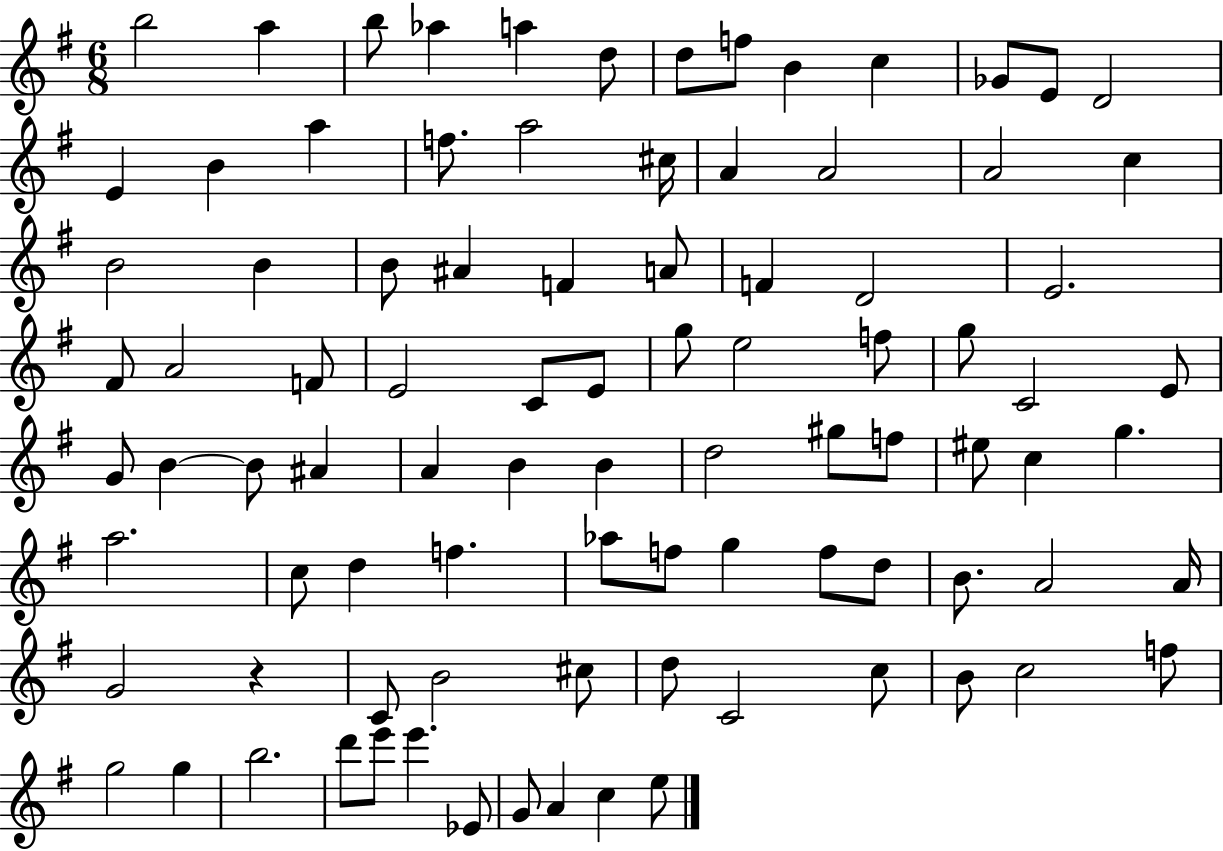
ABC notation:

X:1
T:
M:6/8
L:1/8
K:G
b4 a2 | b _a2 =a2 d | d =f B2 c2 | _G E D4 |
E2 B2 a2 | =f3/2 a4 ^c/2 | A2 A4 | A4 c2 |
B4 B2 | B ^A2 =F2 =A | =F2 D4 | E6 |
F A4 =F | E4 C E | g e4 =f | g C4 E |
G B2- B ^A2 | A2 B2 B2 | d4 ^g =f | ^e c2 g3 |
a6 | c d2 =f3 | _a =f g2 =f d | B3/2 A4 A/2 |
G4 z2 | C B4 ^c | d C4 c | B c4 =f |
g4 g2 | b6 | d' e' e'3 _E | G A2 c2 e |]